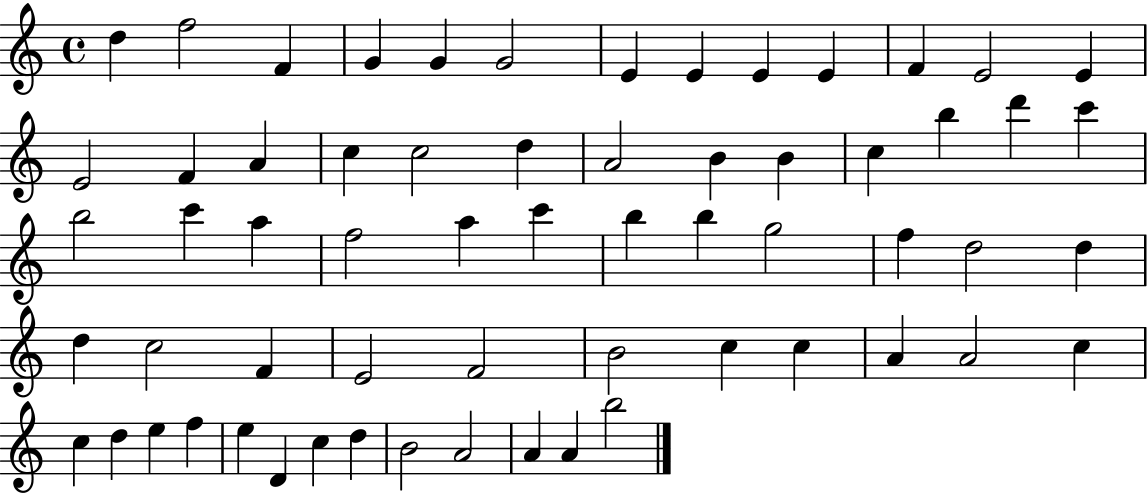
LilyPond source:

{
  \clef treble
  \time 4/4
  \defaultTimeSignature
  \key c \major
  d''4 f''2 f'4 | g'4 g'4 g'2 | e'4 e'4 e'4 e'4 | f'4 e'2 e'4 | \break e'2 f'4 a'4 | c''4 c''2 d''4 | a'2 b'4 b'4 | c''4 b''4 d'''4 c'''4 | \break b''2 c'''4 a''4 | f''2 a''4 c'''4 | b''4 b''4 g''2 | f''4 d''2 d''4 | \break d''4 c''2 f'4 | e'2 f'2 | b'2 c''4 c''4 | a'4 a'2 c''4 | \break c''4 d''4 e''4 f''4 | e''4 d'4 c''4 d''4 | b'2 a'2 | a'4 a'4 b''2 | \break \bar "|."
}